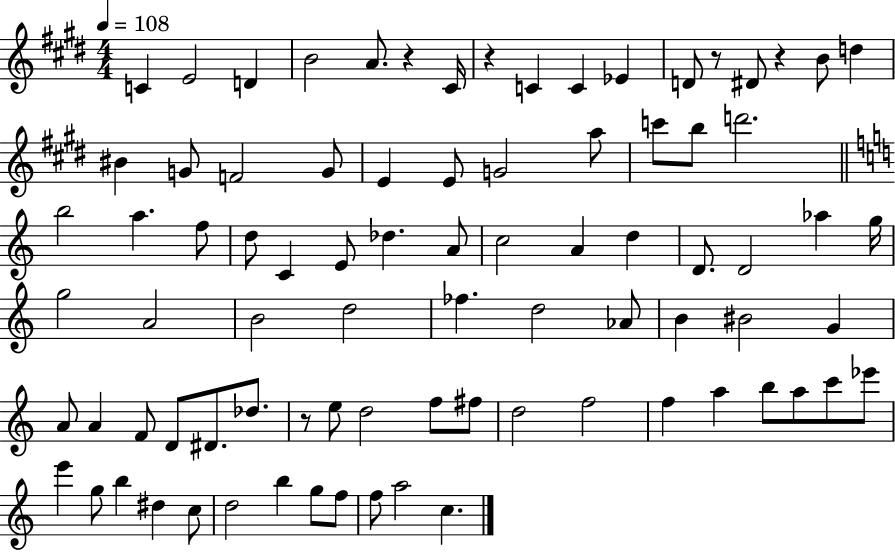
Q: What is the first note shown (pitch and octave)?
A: C4